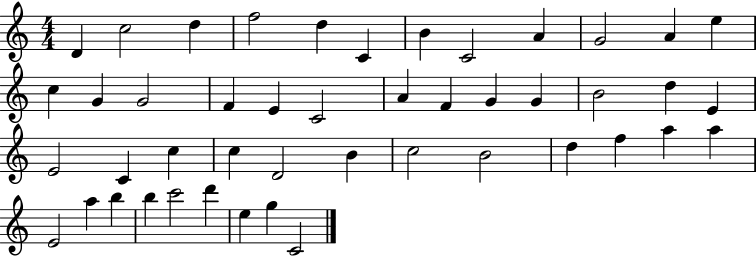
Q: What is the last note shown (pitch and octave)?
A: C4